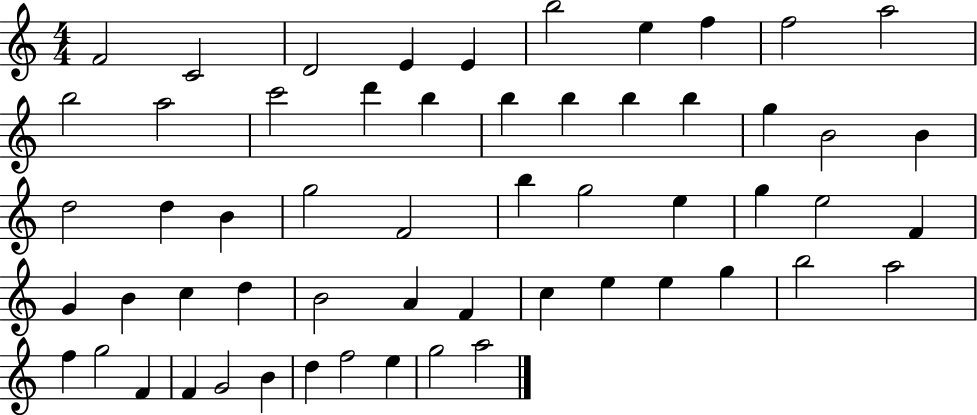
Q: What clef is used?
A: treble